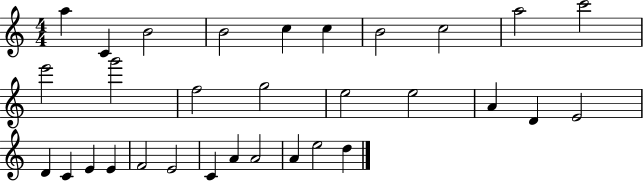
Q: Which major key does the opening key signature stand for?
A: C major